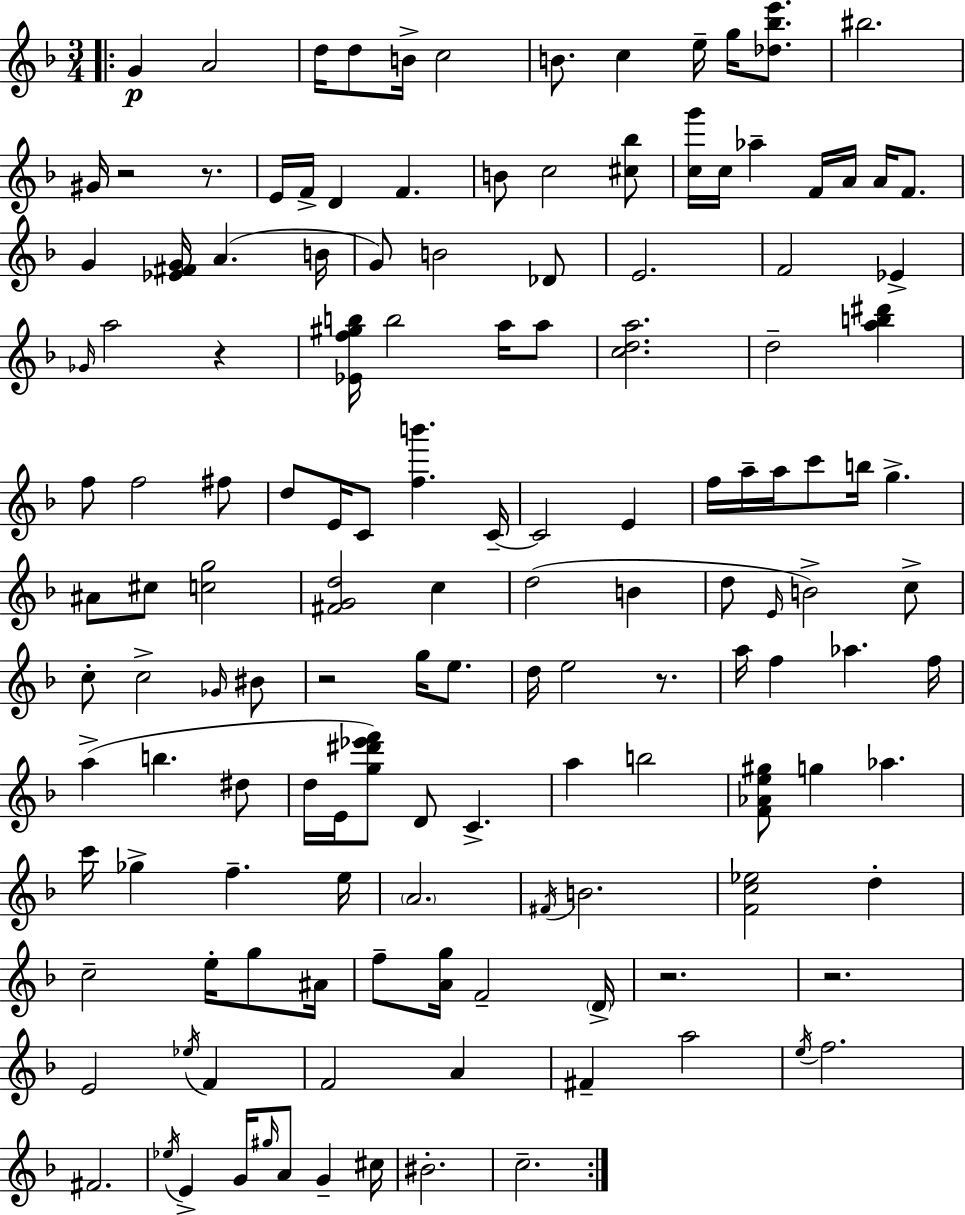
{
  \clef treble
  \numericTimeSignature
  \time 3/4
  \key d \minor
  \repeat volta 2 { \bar ".|:" g'4\p a'2 | d''16 d''8 b'16-> c''2 | b'8. c''4 e''16-- g''16 <des'' bes'' e'''>8. | bis''2. | \break gis'16 r2 r8. | e'16 f'16-> d'4 f'4. | b'8 c''2 <cis'' bes''>8 | <c'' g'''>16 c''16 aes''4-- f'16 a'16 a'16 f'8. | \break g'4 <ees' fis' g'>16 a'4.( b'16 | g'8) b'2 des'8 | e'2. | f'2 ees'4-> | \break \grace { ges'16 } a''2 r4 | <ees' f'' gis'' b''>16 b''2 a''16 a''8 | <c'' d'' a''>2. | d''2-- <a'' b'' dis'''>4 | \break f''8 f''2 fis''8 | d''8 e'16 c'8 <f'' b'''>4. c'16--~ | c'2 e'4 | f''16 a''16-- a''16 c'''8 b''16 g''4.-> | \break ais'8 cis''8 <c'' g''>2 | <fis' g' d''>2 c''4 | d''2( b'4 | d''8 \grace { e'16 }) b'2-> c''8-> | \break c''8-. c''2-> \grace { ges'16 } bis'8 | r2 g''16 e''8. | d''16 e''2 r8. | a''16 f''4 aes''4. f''16 | \break a''4->( b''4. dis''8 | d''16 e'16 <g'' dis''' ees''' f'''>8) d'8 c'4.-> | a''4 b''2 | <f' aes' e'' gis''>8 g''4 aes''4. | \break c'''16 ges''4-> f''4.-- e''16 | \parenthesize a'2. | \acciaccatura { fis'16 } b'2. | <f' c'' ees''>2 d''4-. | \break c''2-- e''16-. g''8 ais'16 | f''8-- <a' g''>16 f'2-- \parenthesize d'16-> | r2. | r2. | \break e'2 \acciaccatura { ees''16 } f'4 | f'2 a'4 | fis'4-- a''2 | \acciaccatura { e''16 } f''2. | \break fis'2. | \acciaccatura { ees''16 } e'4-> g'16 \grace { gis''16 } a'8 g'4-- cis''16 | bis'2.-. | c''2.-- | \break }
}